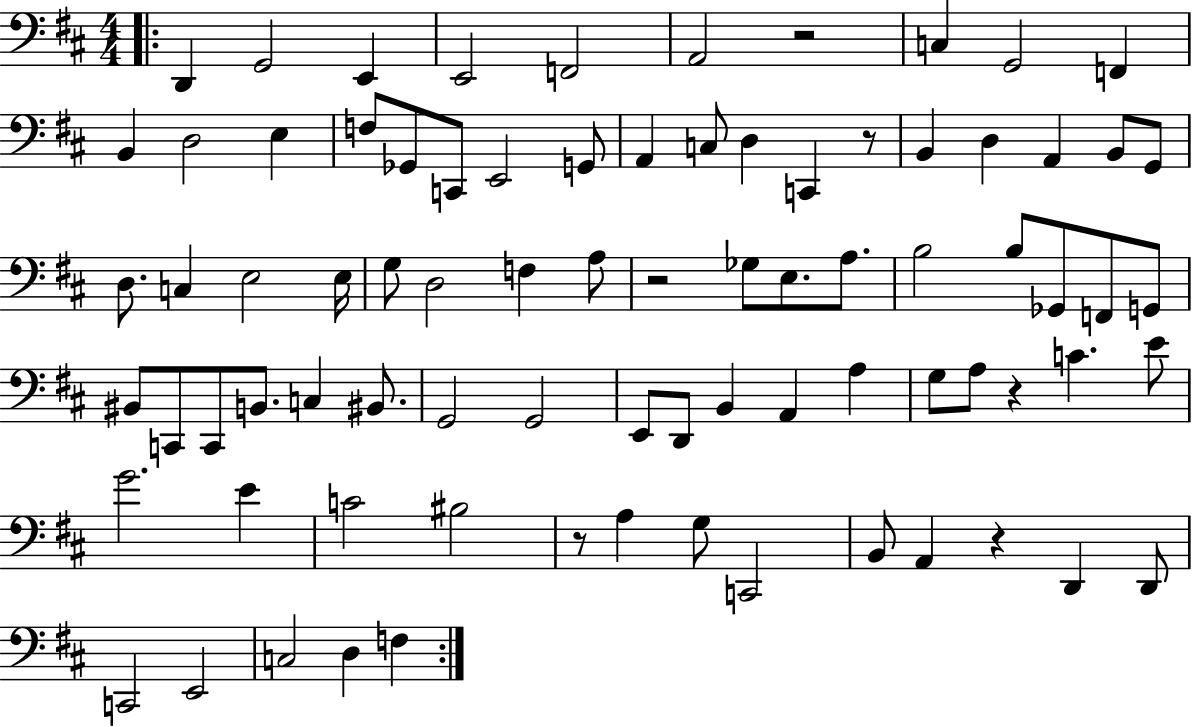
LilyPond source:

{
  \clef bass
  \numericTimeSignature
  \time 4/4
  \key d \major
  \repeat volta 2 { \bar ".|:" d,4 g,2 e,4 | e,2 f,2 | a,2 r2 | c4 g,2 f,4 | \break b,4 d2 e4 | f8 ges,8 c,8 e,2 g,8 | a,4 c8 d4 c,4 r8 | b,4 d4 a,4 b,8 g,8 | \break d8. c4 e2 e16 | g8 d2 f4 a8 | r2 ges8 e8. a8. | b2 b8 ges,8 f,8 g,8 | \break bis,8 c,8 c,8 b,8. c4 bis,8. | g,2 g,2 | e,8 d,8 b,4 a,4 a4 | g8 a8 r4 c'4. e'8 | \break g'2. e'4 | c'2 bis2 | r8 a4 g8 c,2 | b,8 a,4 r4 d,4 d,8 | \break c,2 e,2 | c2 d4 f4 | }
}